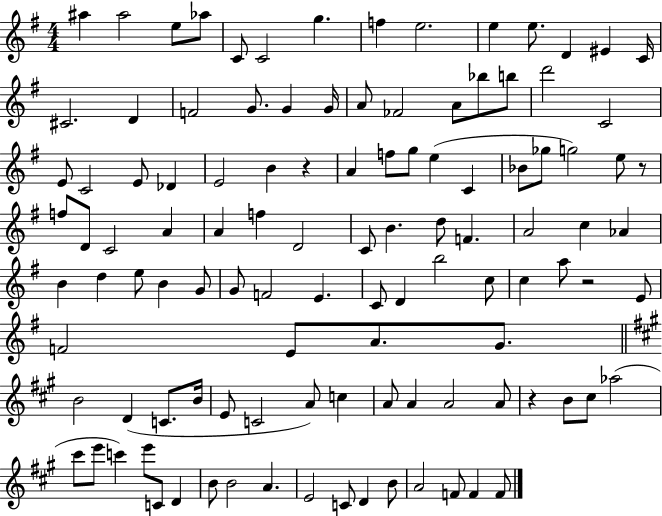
X:1
T:
M:4/4
L:1/8
K:G
^a2 ^a4 e _a | C C4 g3 | =f2 e6 | e2 e3/2 D2 ^E2 C/2 |
^C6 D2 | =F4 G3/2 G2 G/2 | A _F4 A _b =b | d'4 C4 |
E C4 E _D2 | E4 B2 z2 | A2 =f g (e2 C2 | _B _g =g4) e z |
=f D C4 A2 | A2 =f2 D4 | C B3 d =F3 | A4 c2 _A2 |
B2 d2 e B2 G | G =F4 E3 | C D2 b4 c | c2 a z4 E |
=F4 E A3/2 G3/2 ||
K:A
B4 (D2 =C3/2 B/2 | E =C4 A) =c2 | A A2 A4 A | z2 B c (_a4 |
c' e' =c'2) e' =C D2 | B B4 A3 | E4 =C D2 B | A4 =F =F2 =F |]